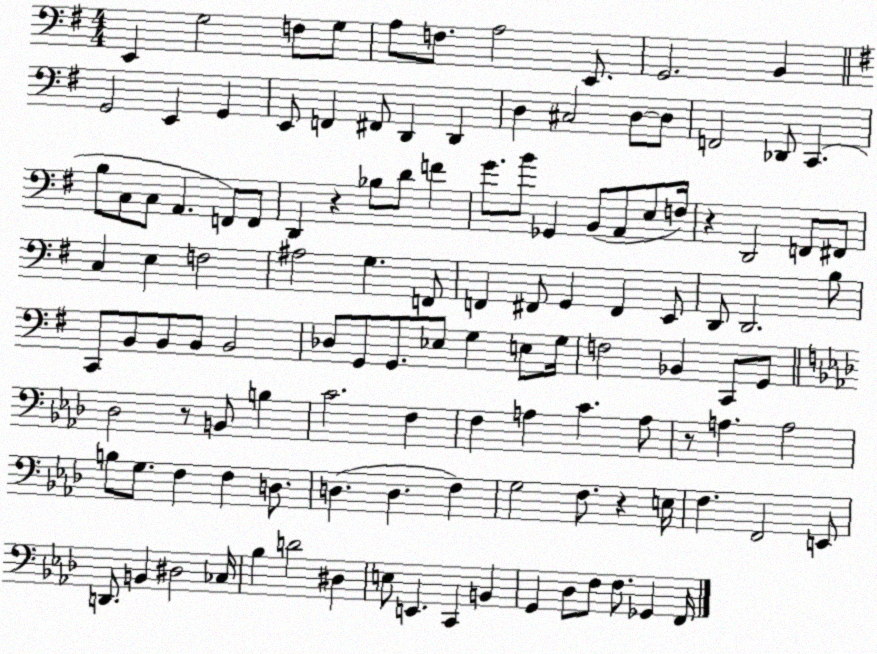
X:1
T:
M:4/4
L:1/8
K:G clef=bass
E,,2 G,4 =F, G, | A, =F,3/2 A,4 E,,3/2 | G,,6 B,,2 ||
K:Em clef=bass
G,,4 E,,2 G,,2 | E,, =F,,2 ^F,, D,,2 D,,2 | D,2 ^C,4 D,- D, | =F,,4 _D,, (C,,3 |
B, C, C, A,,3 =F,,) =F,, | D,,2 z2 _B, D =F2 | G3/2 B _G,,2 (B,, A,, E, =F,/2) | z2 D,,4 =F,, ^F,, |
C,2 E,2 =F,4 | ^A,4 G,3 =F,, | =F,,2 ^F,, G,,2 ^F,,2 E,, | D,, D,,6 B, |
C,, B,, B,, B,, B,,4 | _D, G,, G,,3/2 _E, G,2 =E, G,/2 | =F,4 _B,,2 C,, G,, ||
K:Ab clef=bass
D,4 z =B,, =B,2 | C6 F,2 | F,2 =A,2 C3 =A, | z =A,3 =A,4 |
=B, G,3/2 F,2 F,2 =D,3/2 | (=D,3 =D,3 F,2) | G,4 F,3/2 z2 =E,/2 | F,3 F,,4 =E,, |
=D,,3/2 =B,,2 ^D,4 _C,/2 | B,2 =D4 ^D,2 | =E, =E,,3 C,,2 =B,,2 | G,,2 D, F, F,3/2 _G,,2 F,,/2 |]